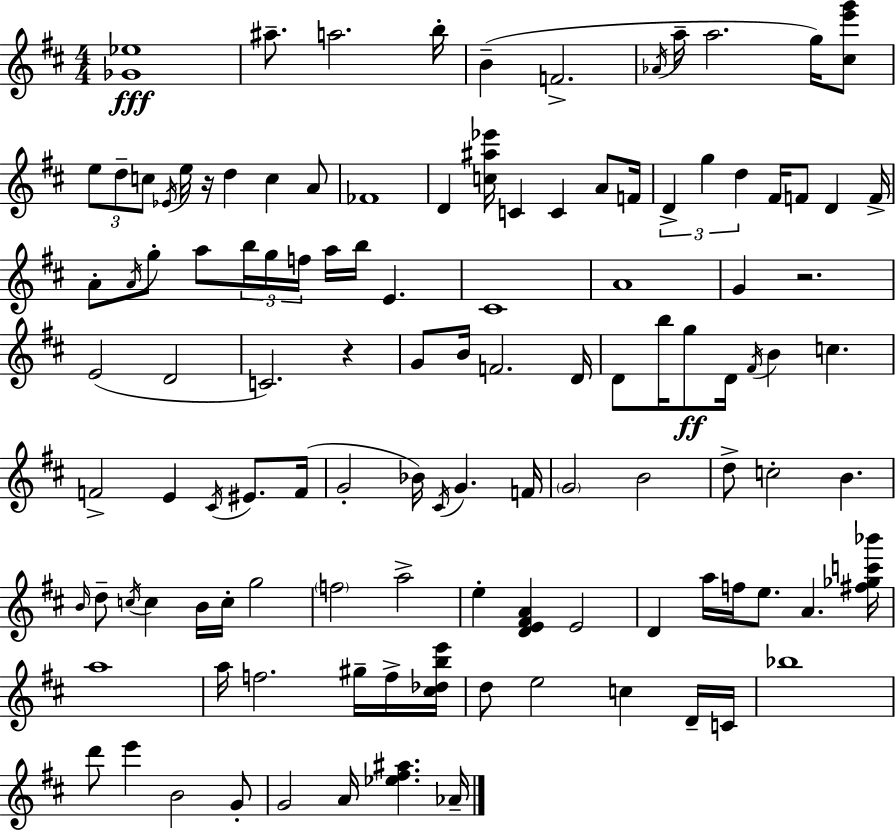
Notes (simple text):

[Gb4,Eb5]/w A#5/e. A5/h. B5/s B4/q F4/h. {Ab4/s} A5/s A5/h. G5/s [C#5,E6,G6]/e 3(E5/e D5/e C5/e) {Eb4/s} E5/s R/s D5/q C5/q A4/e Fb4/w D4/q [C5,A#5,Eb6]/s C4/q C4/q A4/e F4/s 3(D4/q G5/q D5/q) F#4/s F4/e D4/q F4/s A4/e {A4/s} G5/e A5/e 3(B5/s G5/s F5/s) A5/s B5/s E4/q. C#4/w A4/w G4/q R/h. E4/h D4/h C4/h. R/q G4/e B4/s F4/h. D4/s D4/e B5/s G5/e D4/s {F#4/s} B4/q C5/q. F4/h E4/q {C#4/s} E#4/e. F4/s G4/h Bb4/s {C#4/s} G4/q. F4/s G4/h B4/h D5/e C5/h B4/q. {B4/s} D5/e {C5/s} C5/q B4/s C5/s G5/h F5/h A5/h E5/q [D4,E4,F#4,A4]/q E4/h D4/q A5/s F5/s E5/e. A4/q. [F#5,Gb5,C6,Bb6]/s A5/w A5/s F5/h. G#5/s F5/s [C#5,Db5,B5,E6]/s D5/e E5/h C5/q D4/s C4/s Bb5/w D6/e E6/q B4/h G4/e G4/h A4/s [Eb5,F#5,A#5]/q. Ab4/s